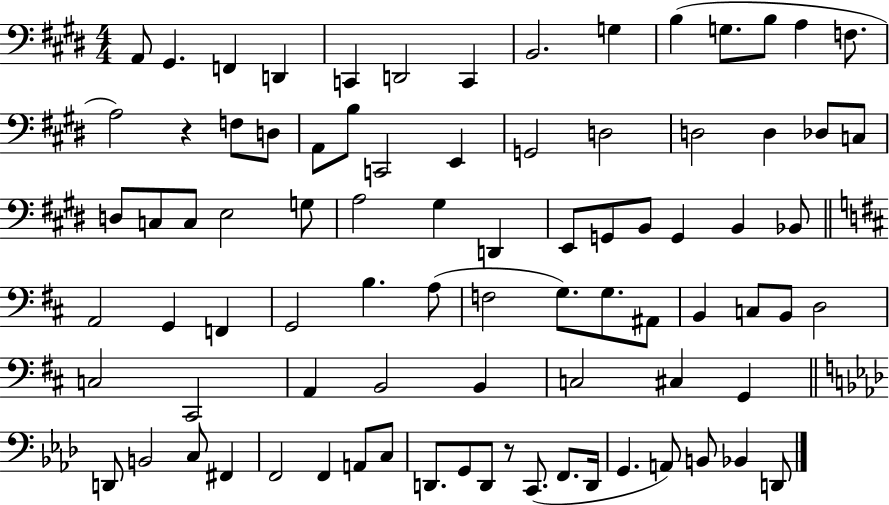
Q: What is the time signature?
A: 4/4